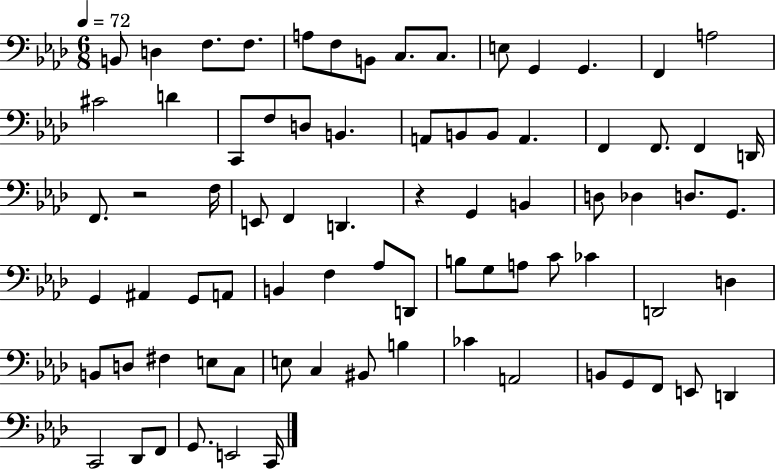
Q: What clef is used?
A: bass